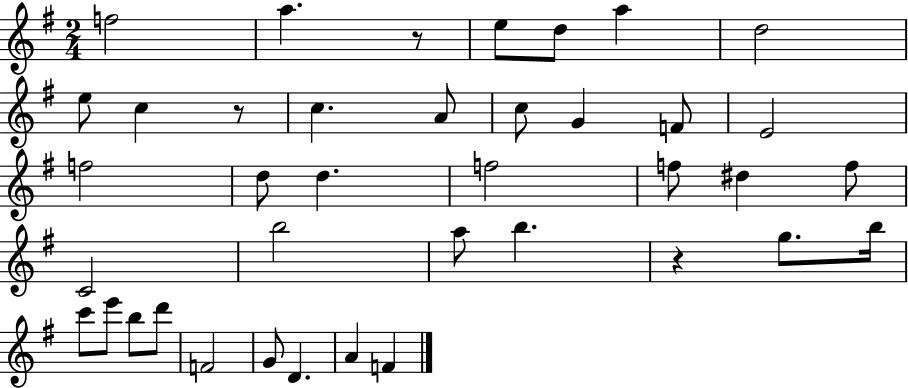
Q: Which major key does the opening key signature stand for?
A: G major